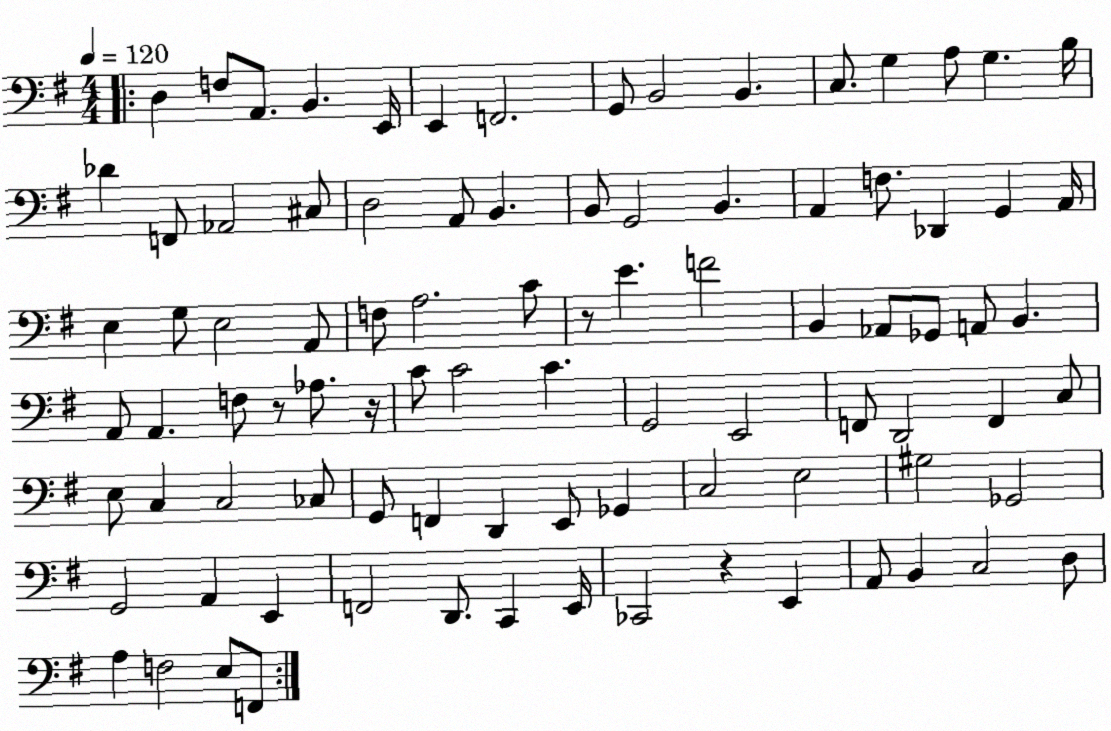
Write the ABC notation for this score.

X:1
T:
M:4/4
L:1/8
Q:1/4=120
K:G clef=bass
|: D,2 =F, A,,3/2 B,,3 E,,/2 | E,,2 =F,,6 | G,, B,,4 B,,3 | C,3/2 G,2 A, G,3 B,/2 |
_D2 =F,, _A,,4 ^C, | D,4 A,, B,,3 | B,, G,,4 B,,3 | A,,2 =F,3/2 _D,,2 G,,2 A,,/2 |
E,2 G, E,4 A,, | =F, A,6 C | z E3 =F4 | B,,2 _A,, _G,, =A,, B,,3 |
A,, A,,3 =F, z _A,3/2 z/2 | C C4 C3 | G,,4 E,,4 | =F,, D,,4 =F,,2 C, |
E, C,2 C,4 _C, | G,, =F,,2 D,,2 E,, _G,,2 | C,4 E,4 | ^G,4 _G,,4 |
G,,4 A,,2 E,,2 | =F,,4 D,,3/2 C,,2 E,,/2 | _C,,4 z2 E,,2 | A,, B,,2 C,4 D, |
A,2 =F,4 E, =F,, :|